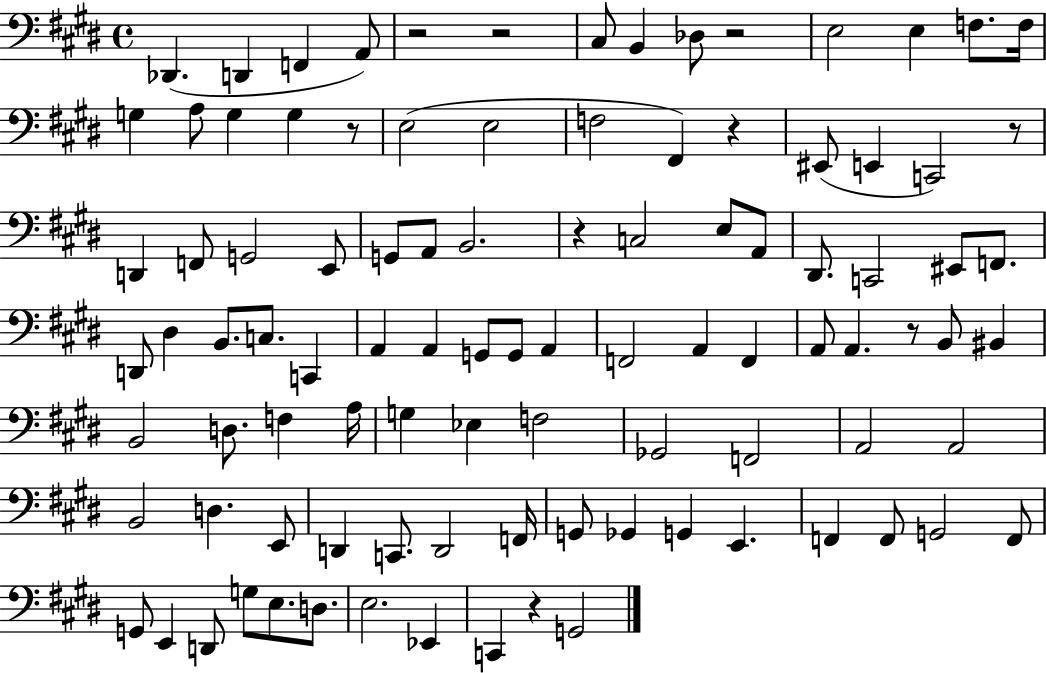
{
  \clef bass
  \time 4/4
  \defaultTimeSignature
  \key e \major
  des,4.( d,4 f,4 a,8) | r2 r2 | cis8 b,4 des8 r2 | e2 e4 f8. f16 | \break g4 a8 g4 g4 r8 | e2( e2 | f2 fis,4) r4 | eis,8( e,4 c,2) r8 | \break d,4 f,8 g,2 e,8 | g,8 a,8 b,2. | r4 c2 e8 a,8 | dis,8. c,2 eis,8 f,8. | \break d,8 dis4 b,8. c8. c,4 | a,4 a,4 g,8 g,8 a,4 | f,2 a,4 f,4 | a,8 a,4. r8 b,8 bis,4 | \break b,2 d8. f4 a16 | g4 ees4 f2 | ges,2 f,2 | a,2 a,2 | \break b,2 d4. e,8 | d,4 c,8. d,2 f,16 | g,8 ges,4 g,4 e,4. | f,4 f,8 g,2 f,8 | \break g,8 e,4 d,8 g8 e8. d8. | e2. ees,4 | c,4 r4 g,2 | \bar "|."
}